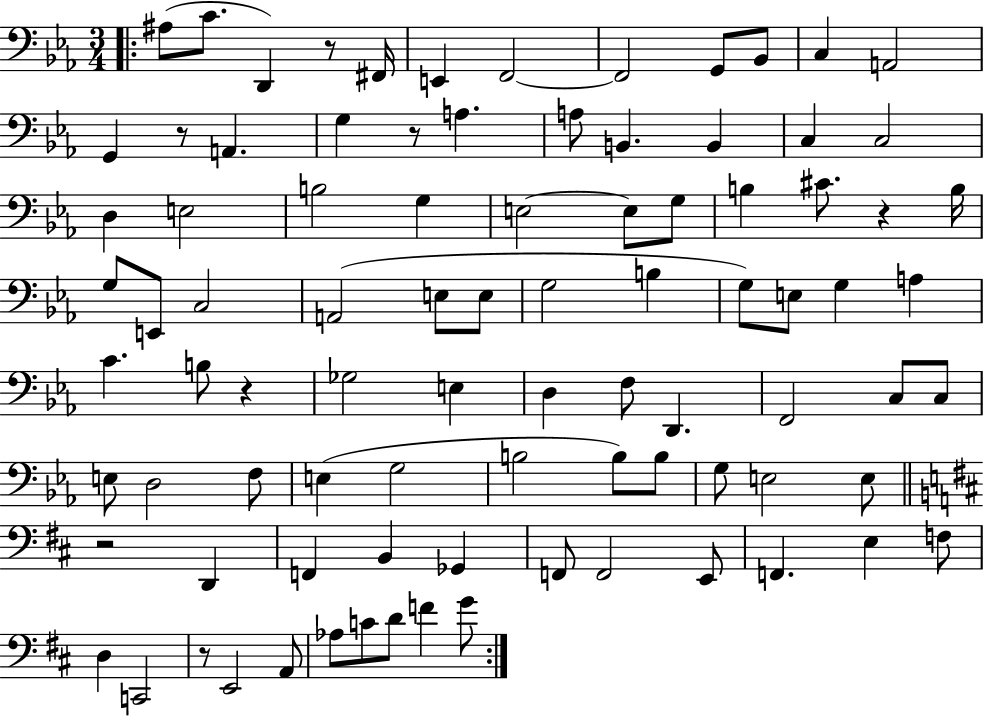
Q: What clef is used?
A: bass